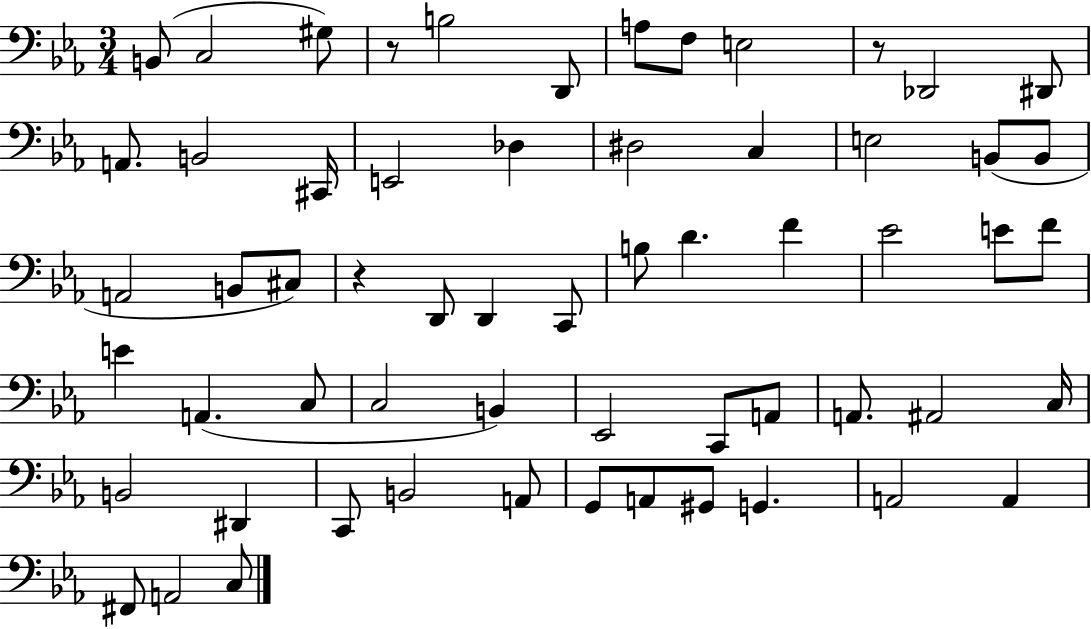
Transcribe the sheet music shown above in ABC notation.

X:1
T:
M:3/4
L:1/8
K:Eb clef=bass
(=B,, C,4 ^G,) | z =B,4 D,, | =A, F, =E,4 | z _D,,4 ^D,, |
=A,,3/2 =B,,4 ^C,,/2 | =E,,4 _D,2 | ^D,4 C,2 | =E,4 (=B,, =B,, |
=A,,4 =B,, ^C,) | z2 D,, D,,2 C,, | =B, D3 F2 | E4 =E F |
=E2 (=A,,3 C, | C,4 =B,,2) | E,,4 C,, =A,, | =A,,3/2 ^A,,4 C,/2 |
=B,,4 ^D,,2 | C,, =B,,4 =A,, | G,, =A,, ^G,, =G,,3 | =A,,4 =A,,2 |
^F,, =A,,4 C, |]